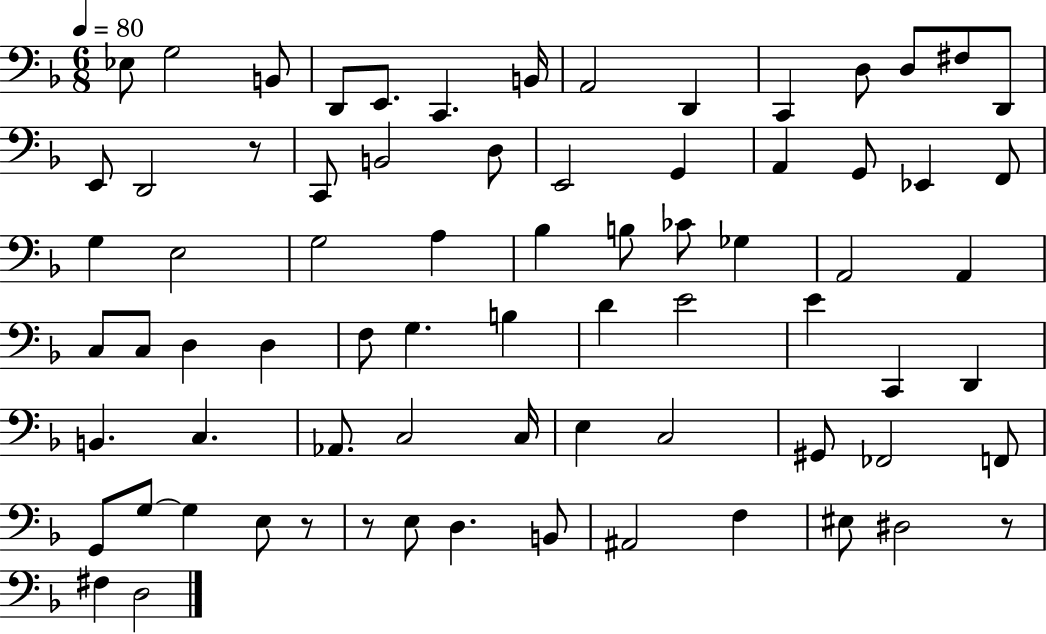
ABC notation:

X:1
T:
M:6/8
L:1/8
Q:1/4=80
K:F clef=bass
_E, G,4 =B,, | D,, E,,3/2 C,,3 =B,,/2 | A,,4 D,,2 | C,,2 D, D, ^F, D,, |
E,, D,,4 z | C,, =B,,4 D, | E,,4 G,,2 | A,,2 G,, _E,,2 F,, |
G,2 E,4 | G,4 A,2 | B,2 =B, _C _G,2 | A,,4 A,,2 |
C, C, D,2 D,2 | F, G,3 =B,2 | D2 E4 | E2 C,,2 D,,2 |
=B,,3 C,3 | _A,,3/2 C,4 C,/2 | E,2 C,4 | ^G,, _F,,4 =F,, |
G,, G,- G,2 E, z | z E, D,3 =B,, | ^A,,4 F,2 | ^E, ^D,4 z |
^F,2 D,4 |]